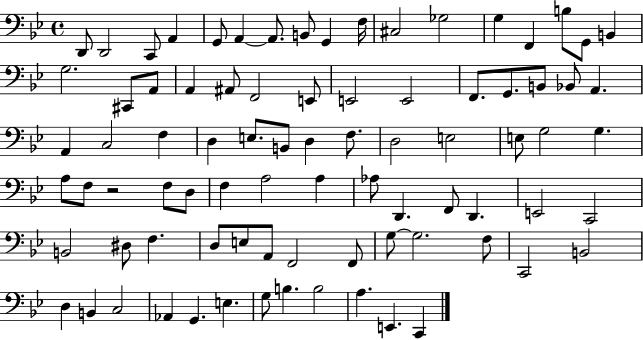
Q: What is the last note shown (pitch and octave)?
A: C2